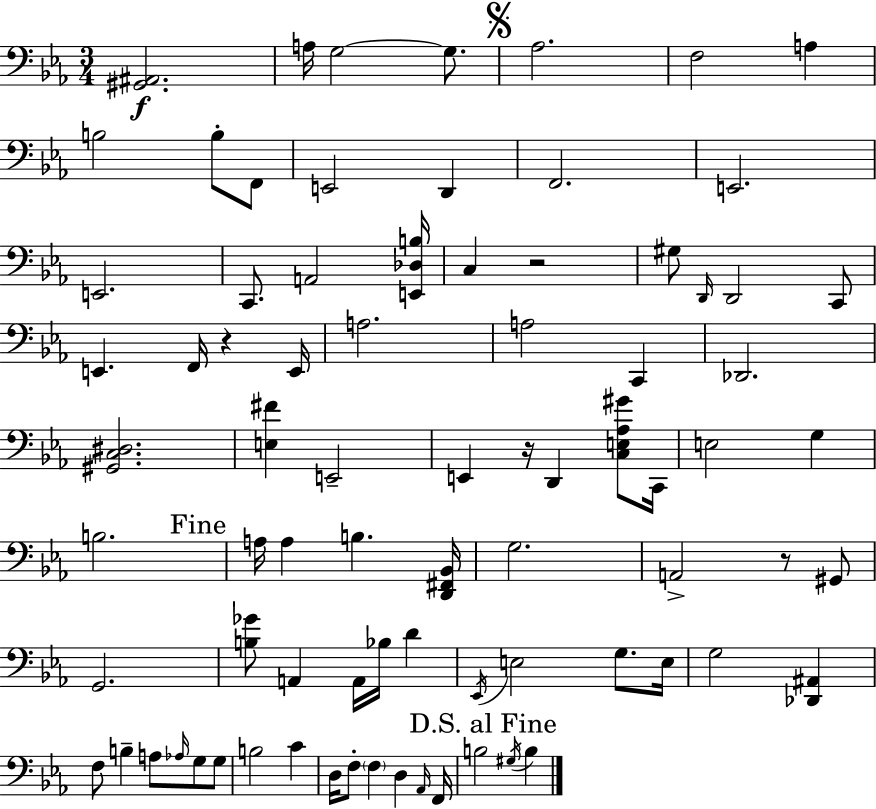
[G#2,A#2]/h. A3/s G3/h G3/e. Ab3/h. F3/h A3/q B3/h B3/e F2/e E2/h D2/q F2/h. E2/h. E2/h. C2/e. A2/h [E2,Db3,B3]/s C3/q R/h G#3/e {D2/s} D2/h C2/e E2/q. F2/s R/q E2/s A3/h. A3/h C2/q Db2/h. [G#2,C3,D#3]/h. [E3,F#4]/q E2/h E2/q R/s D2/q [C3,E3,Ab3,G#4]/e C2/s E3/h G3/q B3/h. A3/s A3/q B3/q. [D2,F#2,Bb2]/s G3/h. A2/h R/e G#2/e G2/h. [B3,Gb4]/e A2/q A2/s Bb3/s D4/q {Eb2/s} E3/h G3/e. E3/s G3/h [Db2,A#2]/q F3/e B3/q A3/e {Ab3/s} G3/e G3/e B3/h C4/q D3/s F3/e F3/q D3/q {Ab2/s} F2/s B3/h {G#3/s} B3/q